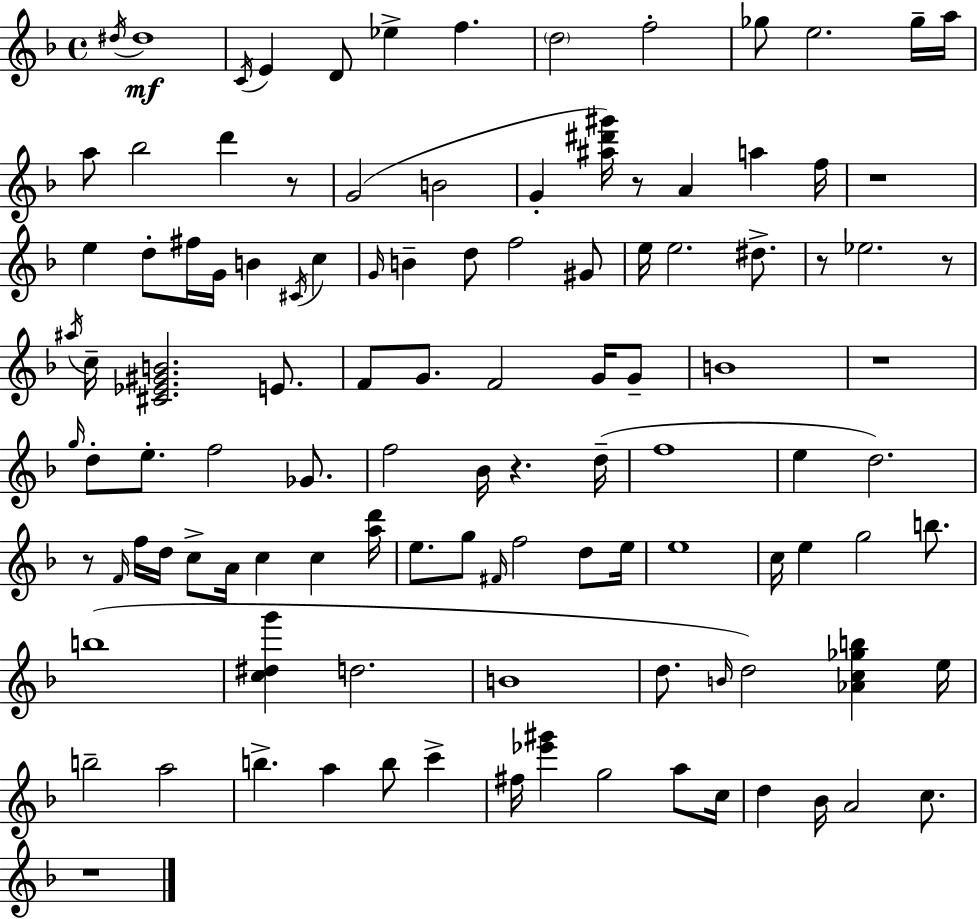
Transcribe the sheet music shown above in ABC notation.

X:1
T:
M:C
L:1/8
K:F
{/^d/2} !mf!^d8 | {/C/2} E2 D !accent!_e2 f3 | d4 .f4 | _g e6 !tenuto!_g/2 a/2 |
a b4 d'2 z | (G4 =B4 | .G2 [^a^d'^g']/2) z =A2 =a2 f/2 | z8 |
e2 .d ^f/2 G/2 =B2 {/^C/2} =c2 | {G/2} !tenuto!=B2 d f4 ^G | e/2 e6 !accent!^d3/2 | z _e6 z |
{/^a/2} !tenuto!c/2 [^C_E^G=B]6 =E3/2 | F G3/2 F4 G/2 !tenuto!G | =B8 | z8 |
{g/2} .d .e3/2 f4 _G3/2 | f4 B/2 z3 (!tenuto!d/2 | f8 | e2 d6) |
z {F/2} f/2 d/2 !accent!c A/2 c2 c2 [ad']/2 | e3/2 g {^F/2} =f4 d e/2 | e8 | c/2 e2 g4 =b3/2 |
(=b8 | [c^dg']2 =d6 | =B8 | d3/2 {=B/2} d4) [_Ac_g=b]2 e/2 |
!tenuto!=b4 a4 | !accent!=b3 a2 =b !accent!c'2 | ^f/2 [_e'^g']2 =g4 a c/2 | d2 B/2 A4 c3/2 |
z8 |]